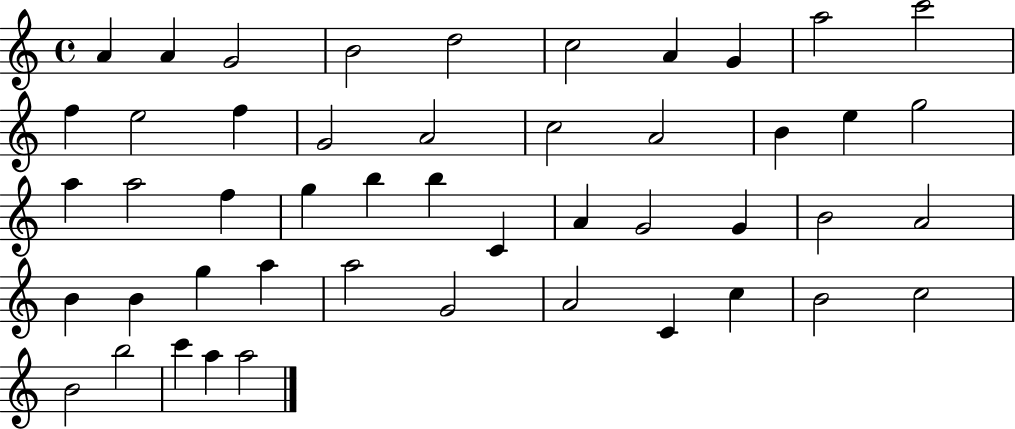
X:1
T:
M:C
L:1/8
K:C
A2 A2 G4 | B4 d4 | c4 A2 G2 | a4 c'4 |
f2 e4 f2 | G4 A4 | c4 A4 | B2 e2 g4 |
a2 a4 f2 | g2 b2 b2 C2 | A2 G4 G2 | B4 A4 |
B2 B2 g2 a2 | a4 G4 | A4 C2 c2 | B4 c4 |
B4 b4 | c'2 a2 a4 |]